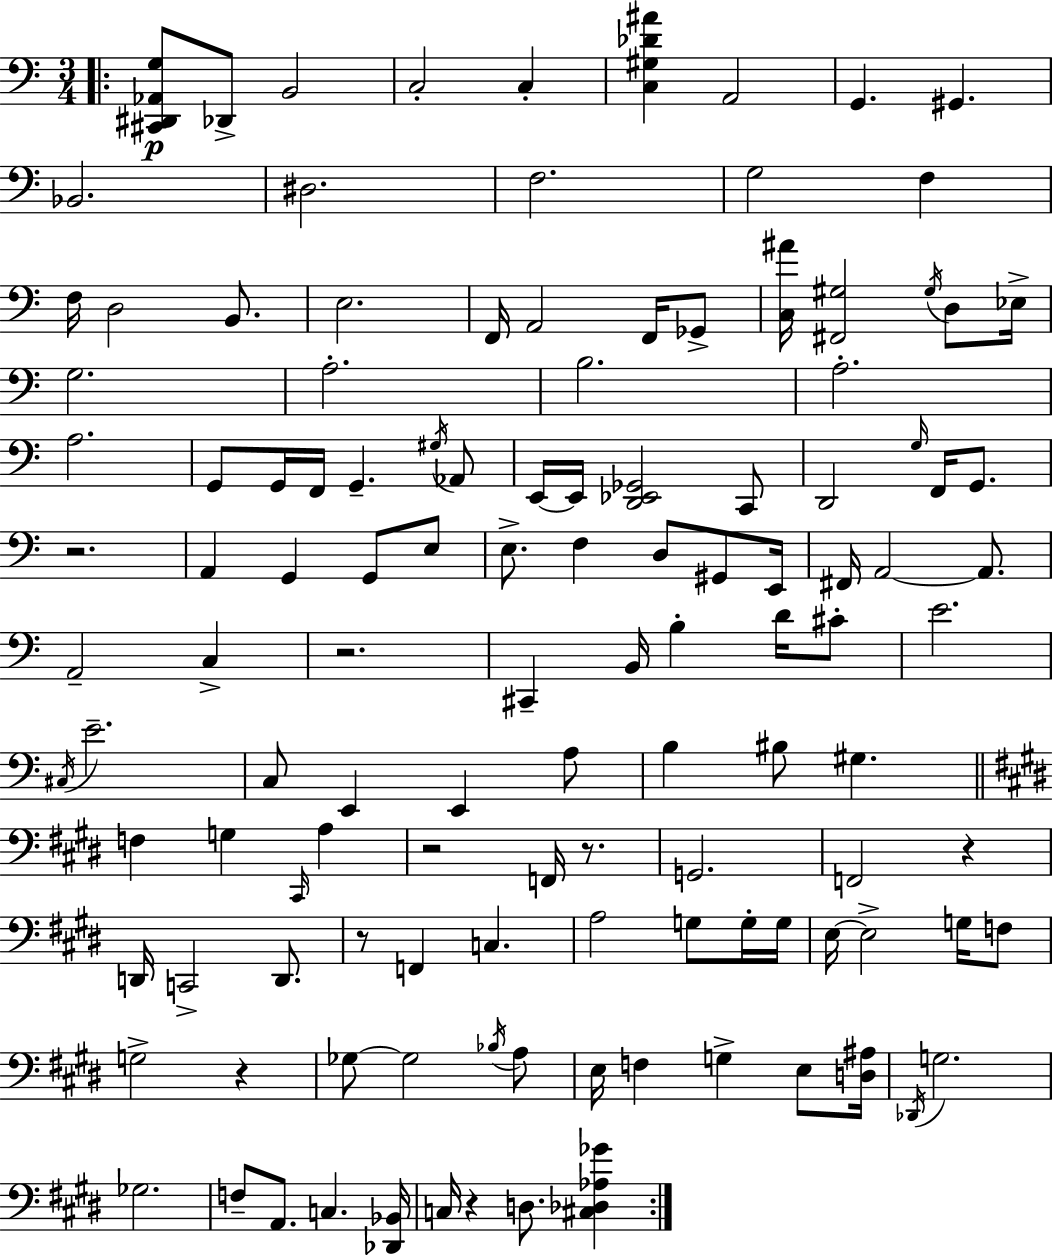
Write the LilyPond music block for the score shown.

{
  \clef bass
  \numericTimeSignature
  \time 3/4
  \key a \minor
  \repeat volta 2 { \bar ".|:" <cis, dis, aes, g>8\p des,8-> b,2 | c2-. c4-. | <c gis des' ais'>4 a,2 | g,4. gis,4. | \break bes,2. | dis2. | f2. | g2 f4 | \break f16 d2 b,8. | e2. | f,16 a,2 f,16 ges,8-> | <c ais'>16 <fis, gis>2 \acciaccatura { gis16 } d8 ees16-> | \break g2. | a2.-. | b2. | a2.-. | \break a2. | g,8 g,16 f,16 g,4.-- \acciaccatura { gis16 } aes,8 | e,16~ e,16 <d, ees, ges,>2 c,8 | d,2 \grace { g16 } f,16 g,8. | \break r2. | a,4 g,4 g,8 e8 | e8.-> f4 d8 gis,8 e,16 | fis,16 a,2~ a,8. | \break a,2-- c4-> | r2. | cis,4-- b,16 b4-. d'16 cis'8-. | e'2. | \break \acciaccatura { cis16 } e'2.-- | c8 e,4 e,4 a8 | b4 bis8 gis4. | \bar "||" \break \key e \major f4 g4 \grace { cis,16 } a4 | r2 f,16 r8. | g,2. | f,2 r4 | \break d,16 c,2-> d,8. | r8 f,4 c4. | a2 g8 g16-. g16 | e16~ e2-> g16 f8 | \break g2-> r4 | ges8~ ges2 \acciaccatura { bes16 } a8 | e16 f4 g4-> e8 <d ais>16 | \acciaccatura { des,16 } g2. | \break ges2. | f8-- a,8. c4. <des, bes,>16 | c16 r4 d8. <cis des aes ges'>4 | }
}